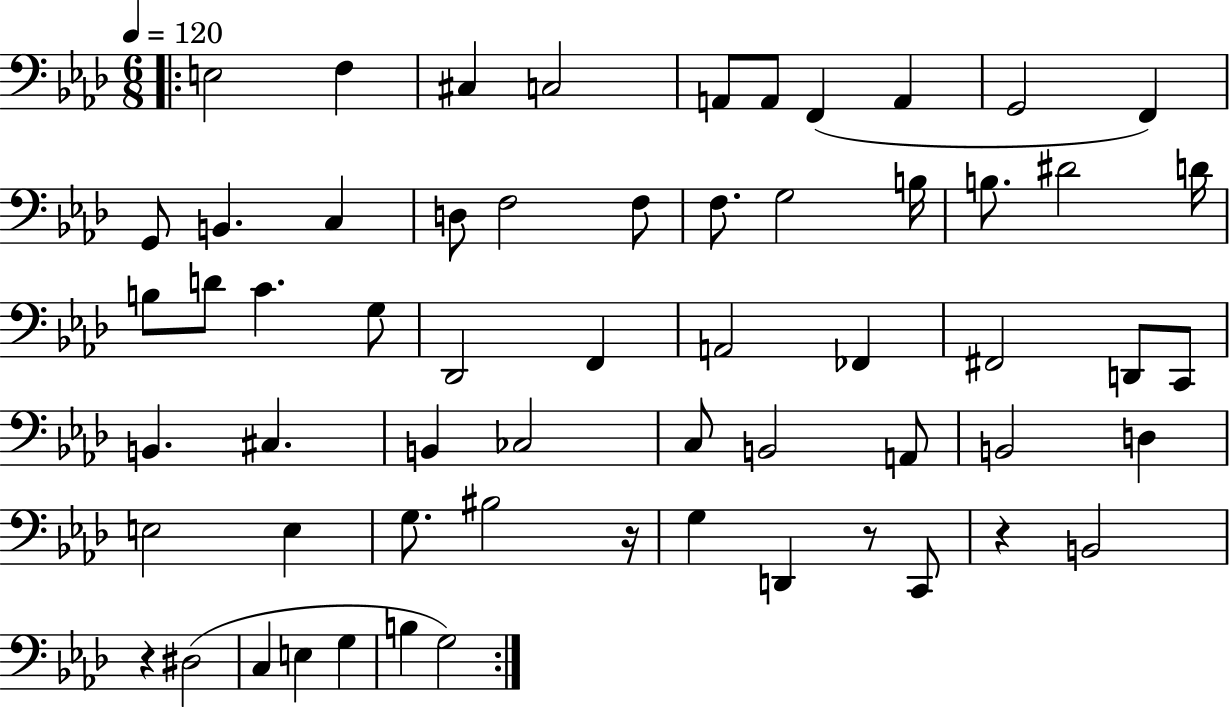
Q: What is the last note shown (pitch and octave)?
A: G3